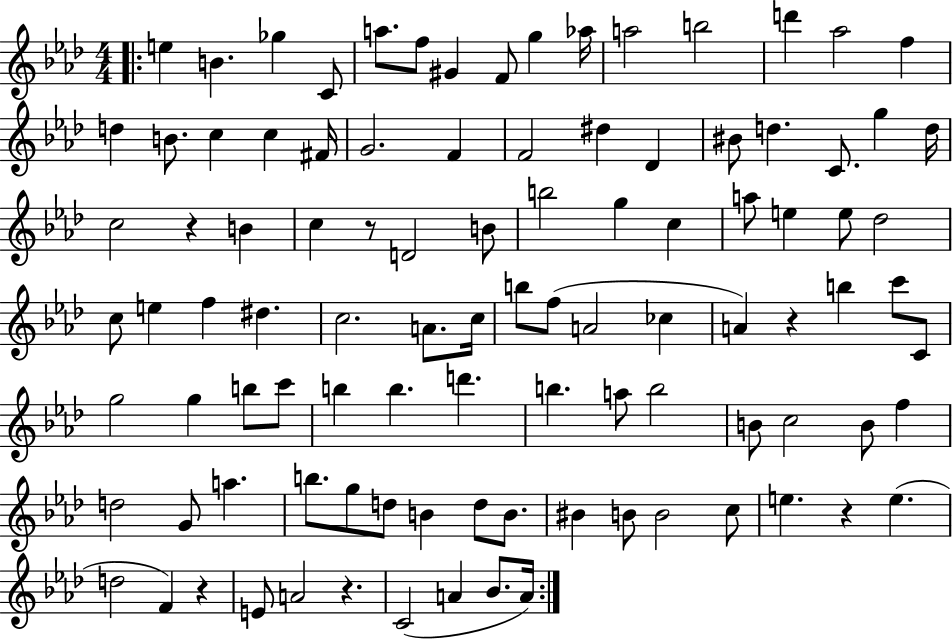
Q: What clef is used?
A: treble